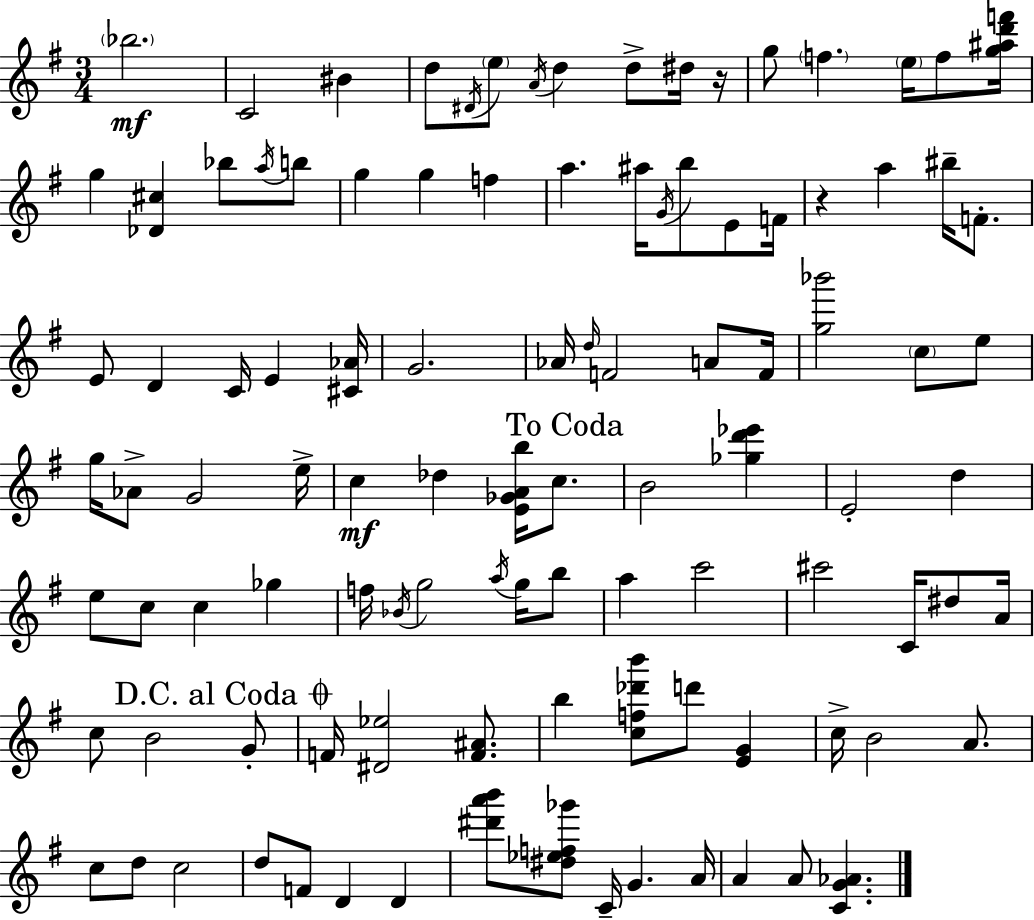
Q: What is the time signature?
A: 3/4